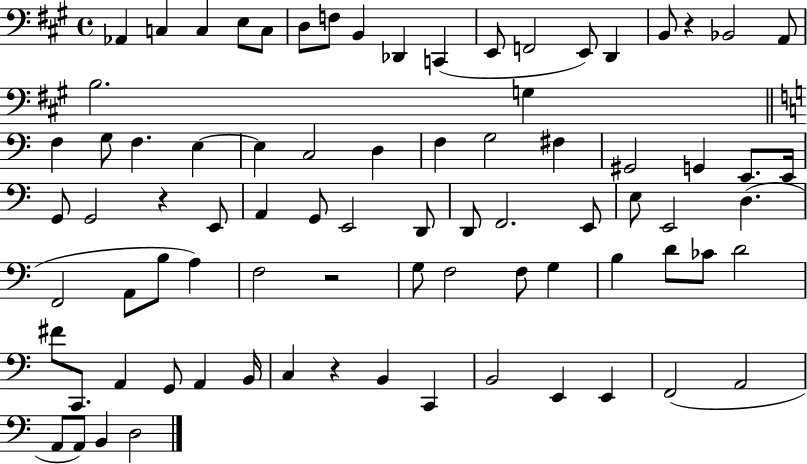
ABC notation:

X:1
T:
M:C
L:1/8
K:A clef=bass
_A,,2 =C,2 =C,2 E, =C, | D, =F, B,,2 _D,,2 (=C,,2 | E,, =F,,4 E,,) D,,2 | B,, z2 _B,,4 A,, |
B,6 =G,2 ||
K:Am clef=bass
F,2 G, F,3 E,2- | E,2 C,4 D,2 | F,2 G,4 ^F,2 | ^G,,4 =G,,2 E,,3/2 E,,/2 |
G,, G,,4 z2 E,, | A,,2 G,, E,,4 D,, | D,, F,,6 E,, | E, E,,4 (D,3 |
F,,4 A,, B, A,2) | F,4 z4 | G, F,4 F, G,2 | B,2 D _C D4 |
^F C,,3/2 A,,2 G,, A,,2 B,,/2 | C,2 z2 B,,2 C,,2 | B,,4 E,,2 E,,2 | (F,,4 A,,4 |
A,, A,,) B,,2 D,4 |]